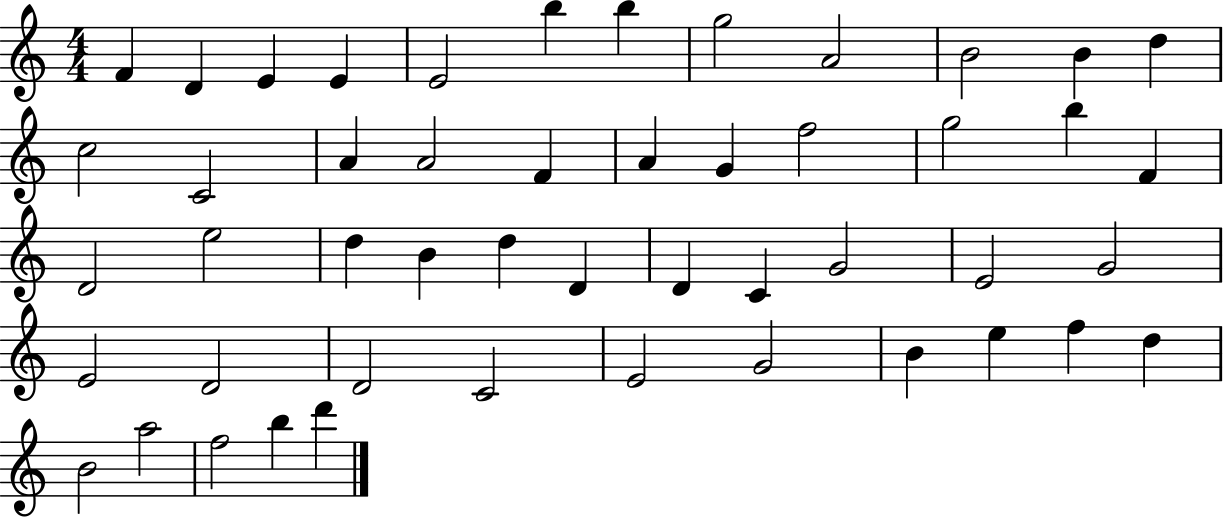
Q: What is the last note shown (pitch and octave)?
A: D6